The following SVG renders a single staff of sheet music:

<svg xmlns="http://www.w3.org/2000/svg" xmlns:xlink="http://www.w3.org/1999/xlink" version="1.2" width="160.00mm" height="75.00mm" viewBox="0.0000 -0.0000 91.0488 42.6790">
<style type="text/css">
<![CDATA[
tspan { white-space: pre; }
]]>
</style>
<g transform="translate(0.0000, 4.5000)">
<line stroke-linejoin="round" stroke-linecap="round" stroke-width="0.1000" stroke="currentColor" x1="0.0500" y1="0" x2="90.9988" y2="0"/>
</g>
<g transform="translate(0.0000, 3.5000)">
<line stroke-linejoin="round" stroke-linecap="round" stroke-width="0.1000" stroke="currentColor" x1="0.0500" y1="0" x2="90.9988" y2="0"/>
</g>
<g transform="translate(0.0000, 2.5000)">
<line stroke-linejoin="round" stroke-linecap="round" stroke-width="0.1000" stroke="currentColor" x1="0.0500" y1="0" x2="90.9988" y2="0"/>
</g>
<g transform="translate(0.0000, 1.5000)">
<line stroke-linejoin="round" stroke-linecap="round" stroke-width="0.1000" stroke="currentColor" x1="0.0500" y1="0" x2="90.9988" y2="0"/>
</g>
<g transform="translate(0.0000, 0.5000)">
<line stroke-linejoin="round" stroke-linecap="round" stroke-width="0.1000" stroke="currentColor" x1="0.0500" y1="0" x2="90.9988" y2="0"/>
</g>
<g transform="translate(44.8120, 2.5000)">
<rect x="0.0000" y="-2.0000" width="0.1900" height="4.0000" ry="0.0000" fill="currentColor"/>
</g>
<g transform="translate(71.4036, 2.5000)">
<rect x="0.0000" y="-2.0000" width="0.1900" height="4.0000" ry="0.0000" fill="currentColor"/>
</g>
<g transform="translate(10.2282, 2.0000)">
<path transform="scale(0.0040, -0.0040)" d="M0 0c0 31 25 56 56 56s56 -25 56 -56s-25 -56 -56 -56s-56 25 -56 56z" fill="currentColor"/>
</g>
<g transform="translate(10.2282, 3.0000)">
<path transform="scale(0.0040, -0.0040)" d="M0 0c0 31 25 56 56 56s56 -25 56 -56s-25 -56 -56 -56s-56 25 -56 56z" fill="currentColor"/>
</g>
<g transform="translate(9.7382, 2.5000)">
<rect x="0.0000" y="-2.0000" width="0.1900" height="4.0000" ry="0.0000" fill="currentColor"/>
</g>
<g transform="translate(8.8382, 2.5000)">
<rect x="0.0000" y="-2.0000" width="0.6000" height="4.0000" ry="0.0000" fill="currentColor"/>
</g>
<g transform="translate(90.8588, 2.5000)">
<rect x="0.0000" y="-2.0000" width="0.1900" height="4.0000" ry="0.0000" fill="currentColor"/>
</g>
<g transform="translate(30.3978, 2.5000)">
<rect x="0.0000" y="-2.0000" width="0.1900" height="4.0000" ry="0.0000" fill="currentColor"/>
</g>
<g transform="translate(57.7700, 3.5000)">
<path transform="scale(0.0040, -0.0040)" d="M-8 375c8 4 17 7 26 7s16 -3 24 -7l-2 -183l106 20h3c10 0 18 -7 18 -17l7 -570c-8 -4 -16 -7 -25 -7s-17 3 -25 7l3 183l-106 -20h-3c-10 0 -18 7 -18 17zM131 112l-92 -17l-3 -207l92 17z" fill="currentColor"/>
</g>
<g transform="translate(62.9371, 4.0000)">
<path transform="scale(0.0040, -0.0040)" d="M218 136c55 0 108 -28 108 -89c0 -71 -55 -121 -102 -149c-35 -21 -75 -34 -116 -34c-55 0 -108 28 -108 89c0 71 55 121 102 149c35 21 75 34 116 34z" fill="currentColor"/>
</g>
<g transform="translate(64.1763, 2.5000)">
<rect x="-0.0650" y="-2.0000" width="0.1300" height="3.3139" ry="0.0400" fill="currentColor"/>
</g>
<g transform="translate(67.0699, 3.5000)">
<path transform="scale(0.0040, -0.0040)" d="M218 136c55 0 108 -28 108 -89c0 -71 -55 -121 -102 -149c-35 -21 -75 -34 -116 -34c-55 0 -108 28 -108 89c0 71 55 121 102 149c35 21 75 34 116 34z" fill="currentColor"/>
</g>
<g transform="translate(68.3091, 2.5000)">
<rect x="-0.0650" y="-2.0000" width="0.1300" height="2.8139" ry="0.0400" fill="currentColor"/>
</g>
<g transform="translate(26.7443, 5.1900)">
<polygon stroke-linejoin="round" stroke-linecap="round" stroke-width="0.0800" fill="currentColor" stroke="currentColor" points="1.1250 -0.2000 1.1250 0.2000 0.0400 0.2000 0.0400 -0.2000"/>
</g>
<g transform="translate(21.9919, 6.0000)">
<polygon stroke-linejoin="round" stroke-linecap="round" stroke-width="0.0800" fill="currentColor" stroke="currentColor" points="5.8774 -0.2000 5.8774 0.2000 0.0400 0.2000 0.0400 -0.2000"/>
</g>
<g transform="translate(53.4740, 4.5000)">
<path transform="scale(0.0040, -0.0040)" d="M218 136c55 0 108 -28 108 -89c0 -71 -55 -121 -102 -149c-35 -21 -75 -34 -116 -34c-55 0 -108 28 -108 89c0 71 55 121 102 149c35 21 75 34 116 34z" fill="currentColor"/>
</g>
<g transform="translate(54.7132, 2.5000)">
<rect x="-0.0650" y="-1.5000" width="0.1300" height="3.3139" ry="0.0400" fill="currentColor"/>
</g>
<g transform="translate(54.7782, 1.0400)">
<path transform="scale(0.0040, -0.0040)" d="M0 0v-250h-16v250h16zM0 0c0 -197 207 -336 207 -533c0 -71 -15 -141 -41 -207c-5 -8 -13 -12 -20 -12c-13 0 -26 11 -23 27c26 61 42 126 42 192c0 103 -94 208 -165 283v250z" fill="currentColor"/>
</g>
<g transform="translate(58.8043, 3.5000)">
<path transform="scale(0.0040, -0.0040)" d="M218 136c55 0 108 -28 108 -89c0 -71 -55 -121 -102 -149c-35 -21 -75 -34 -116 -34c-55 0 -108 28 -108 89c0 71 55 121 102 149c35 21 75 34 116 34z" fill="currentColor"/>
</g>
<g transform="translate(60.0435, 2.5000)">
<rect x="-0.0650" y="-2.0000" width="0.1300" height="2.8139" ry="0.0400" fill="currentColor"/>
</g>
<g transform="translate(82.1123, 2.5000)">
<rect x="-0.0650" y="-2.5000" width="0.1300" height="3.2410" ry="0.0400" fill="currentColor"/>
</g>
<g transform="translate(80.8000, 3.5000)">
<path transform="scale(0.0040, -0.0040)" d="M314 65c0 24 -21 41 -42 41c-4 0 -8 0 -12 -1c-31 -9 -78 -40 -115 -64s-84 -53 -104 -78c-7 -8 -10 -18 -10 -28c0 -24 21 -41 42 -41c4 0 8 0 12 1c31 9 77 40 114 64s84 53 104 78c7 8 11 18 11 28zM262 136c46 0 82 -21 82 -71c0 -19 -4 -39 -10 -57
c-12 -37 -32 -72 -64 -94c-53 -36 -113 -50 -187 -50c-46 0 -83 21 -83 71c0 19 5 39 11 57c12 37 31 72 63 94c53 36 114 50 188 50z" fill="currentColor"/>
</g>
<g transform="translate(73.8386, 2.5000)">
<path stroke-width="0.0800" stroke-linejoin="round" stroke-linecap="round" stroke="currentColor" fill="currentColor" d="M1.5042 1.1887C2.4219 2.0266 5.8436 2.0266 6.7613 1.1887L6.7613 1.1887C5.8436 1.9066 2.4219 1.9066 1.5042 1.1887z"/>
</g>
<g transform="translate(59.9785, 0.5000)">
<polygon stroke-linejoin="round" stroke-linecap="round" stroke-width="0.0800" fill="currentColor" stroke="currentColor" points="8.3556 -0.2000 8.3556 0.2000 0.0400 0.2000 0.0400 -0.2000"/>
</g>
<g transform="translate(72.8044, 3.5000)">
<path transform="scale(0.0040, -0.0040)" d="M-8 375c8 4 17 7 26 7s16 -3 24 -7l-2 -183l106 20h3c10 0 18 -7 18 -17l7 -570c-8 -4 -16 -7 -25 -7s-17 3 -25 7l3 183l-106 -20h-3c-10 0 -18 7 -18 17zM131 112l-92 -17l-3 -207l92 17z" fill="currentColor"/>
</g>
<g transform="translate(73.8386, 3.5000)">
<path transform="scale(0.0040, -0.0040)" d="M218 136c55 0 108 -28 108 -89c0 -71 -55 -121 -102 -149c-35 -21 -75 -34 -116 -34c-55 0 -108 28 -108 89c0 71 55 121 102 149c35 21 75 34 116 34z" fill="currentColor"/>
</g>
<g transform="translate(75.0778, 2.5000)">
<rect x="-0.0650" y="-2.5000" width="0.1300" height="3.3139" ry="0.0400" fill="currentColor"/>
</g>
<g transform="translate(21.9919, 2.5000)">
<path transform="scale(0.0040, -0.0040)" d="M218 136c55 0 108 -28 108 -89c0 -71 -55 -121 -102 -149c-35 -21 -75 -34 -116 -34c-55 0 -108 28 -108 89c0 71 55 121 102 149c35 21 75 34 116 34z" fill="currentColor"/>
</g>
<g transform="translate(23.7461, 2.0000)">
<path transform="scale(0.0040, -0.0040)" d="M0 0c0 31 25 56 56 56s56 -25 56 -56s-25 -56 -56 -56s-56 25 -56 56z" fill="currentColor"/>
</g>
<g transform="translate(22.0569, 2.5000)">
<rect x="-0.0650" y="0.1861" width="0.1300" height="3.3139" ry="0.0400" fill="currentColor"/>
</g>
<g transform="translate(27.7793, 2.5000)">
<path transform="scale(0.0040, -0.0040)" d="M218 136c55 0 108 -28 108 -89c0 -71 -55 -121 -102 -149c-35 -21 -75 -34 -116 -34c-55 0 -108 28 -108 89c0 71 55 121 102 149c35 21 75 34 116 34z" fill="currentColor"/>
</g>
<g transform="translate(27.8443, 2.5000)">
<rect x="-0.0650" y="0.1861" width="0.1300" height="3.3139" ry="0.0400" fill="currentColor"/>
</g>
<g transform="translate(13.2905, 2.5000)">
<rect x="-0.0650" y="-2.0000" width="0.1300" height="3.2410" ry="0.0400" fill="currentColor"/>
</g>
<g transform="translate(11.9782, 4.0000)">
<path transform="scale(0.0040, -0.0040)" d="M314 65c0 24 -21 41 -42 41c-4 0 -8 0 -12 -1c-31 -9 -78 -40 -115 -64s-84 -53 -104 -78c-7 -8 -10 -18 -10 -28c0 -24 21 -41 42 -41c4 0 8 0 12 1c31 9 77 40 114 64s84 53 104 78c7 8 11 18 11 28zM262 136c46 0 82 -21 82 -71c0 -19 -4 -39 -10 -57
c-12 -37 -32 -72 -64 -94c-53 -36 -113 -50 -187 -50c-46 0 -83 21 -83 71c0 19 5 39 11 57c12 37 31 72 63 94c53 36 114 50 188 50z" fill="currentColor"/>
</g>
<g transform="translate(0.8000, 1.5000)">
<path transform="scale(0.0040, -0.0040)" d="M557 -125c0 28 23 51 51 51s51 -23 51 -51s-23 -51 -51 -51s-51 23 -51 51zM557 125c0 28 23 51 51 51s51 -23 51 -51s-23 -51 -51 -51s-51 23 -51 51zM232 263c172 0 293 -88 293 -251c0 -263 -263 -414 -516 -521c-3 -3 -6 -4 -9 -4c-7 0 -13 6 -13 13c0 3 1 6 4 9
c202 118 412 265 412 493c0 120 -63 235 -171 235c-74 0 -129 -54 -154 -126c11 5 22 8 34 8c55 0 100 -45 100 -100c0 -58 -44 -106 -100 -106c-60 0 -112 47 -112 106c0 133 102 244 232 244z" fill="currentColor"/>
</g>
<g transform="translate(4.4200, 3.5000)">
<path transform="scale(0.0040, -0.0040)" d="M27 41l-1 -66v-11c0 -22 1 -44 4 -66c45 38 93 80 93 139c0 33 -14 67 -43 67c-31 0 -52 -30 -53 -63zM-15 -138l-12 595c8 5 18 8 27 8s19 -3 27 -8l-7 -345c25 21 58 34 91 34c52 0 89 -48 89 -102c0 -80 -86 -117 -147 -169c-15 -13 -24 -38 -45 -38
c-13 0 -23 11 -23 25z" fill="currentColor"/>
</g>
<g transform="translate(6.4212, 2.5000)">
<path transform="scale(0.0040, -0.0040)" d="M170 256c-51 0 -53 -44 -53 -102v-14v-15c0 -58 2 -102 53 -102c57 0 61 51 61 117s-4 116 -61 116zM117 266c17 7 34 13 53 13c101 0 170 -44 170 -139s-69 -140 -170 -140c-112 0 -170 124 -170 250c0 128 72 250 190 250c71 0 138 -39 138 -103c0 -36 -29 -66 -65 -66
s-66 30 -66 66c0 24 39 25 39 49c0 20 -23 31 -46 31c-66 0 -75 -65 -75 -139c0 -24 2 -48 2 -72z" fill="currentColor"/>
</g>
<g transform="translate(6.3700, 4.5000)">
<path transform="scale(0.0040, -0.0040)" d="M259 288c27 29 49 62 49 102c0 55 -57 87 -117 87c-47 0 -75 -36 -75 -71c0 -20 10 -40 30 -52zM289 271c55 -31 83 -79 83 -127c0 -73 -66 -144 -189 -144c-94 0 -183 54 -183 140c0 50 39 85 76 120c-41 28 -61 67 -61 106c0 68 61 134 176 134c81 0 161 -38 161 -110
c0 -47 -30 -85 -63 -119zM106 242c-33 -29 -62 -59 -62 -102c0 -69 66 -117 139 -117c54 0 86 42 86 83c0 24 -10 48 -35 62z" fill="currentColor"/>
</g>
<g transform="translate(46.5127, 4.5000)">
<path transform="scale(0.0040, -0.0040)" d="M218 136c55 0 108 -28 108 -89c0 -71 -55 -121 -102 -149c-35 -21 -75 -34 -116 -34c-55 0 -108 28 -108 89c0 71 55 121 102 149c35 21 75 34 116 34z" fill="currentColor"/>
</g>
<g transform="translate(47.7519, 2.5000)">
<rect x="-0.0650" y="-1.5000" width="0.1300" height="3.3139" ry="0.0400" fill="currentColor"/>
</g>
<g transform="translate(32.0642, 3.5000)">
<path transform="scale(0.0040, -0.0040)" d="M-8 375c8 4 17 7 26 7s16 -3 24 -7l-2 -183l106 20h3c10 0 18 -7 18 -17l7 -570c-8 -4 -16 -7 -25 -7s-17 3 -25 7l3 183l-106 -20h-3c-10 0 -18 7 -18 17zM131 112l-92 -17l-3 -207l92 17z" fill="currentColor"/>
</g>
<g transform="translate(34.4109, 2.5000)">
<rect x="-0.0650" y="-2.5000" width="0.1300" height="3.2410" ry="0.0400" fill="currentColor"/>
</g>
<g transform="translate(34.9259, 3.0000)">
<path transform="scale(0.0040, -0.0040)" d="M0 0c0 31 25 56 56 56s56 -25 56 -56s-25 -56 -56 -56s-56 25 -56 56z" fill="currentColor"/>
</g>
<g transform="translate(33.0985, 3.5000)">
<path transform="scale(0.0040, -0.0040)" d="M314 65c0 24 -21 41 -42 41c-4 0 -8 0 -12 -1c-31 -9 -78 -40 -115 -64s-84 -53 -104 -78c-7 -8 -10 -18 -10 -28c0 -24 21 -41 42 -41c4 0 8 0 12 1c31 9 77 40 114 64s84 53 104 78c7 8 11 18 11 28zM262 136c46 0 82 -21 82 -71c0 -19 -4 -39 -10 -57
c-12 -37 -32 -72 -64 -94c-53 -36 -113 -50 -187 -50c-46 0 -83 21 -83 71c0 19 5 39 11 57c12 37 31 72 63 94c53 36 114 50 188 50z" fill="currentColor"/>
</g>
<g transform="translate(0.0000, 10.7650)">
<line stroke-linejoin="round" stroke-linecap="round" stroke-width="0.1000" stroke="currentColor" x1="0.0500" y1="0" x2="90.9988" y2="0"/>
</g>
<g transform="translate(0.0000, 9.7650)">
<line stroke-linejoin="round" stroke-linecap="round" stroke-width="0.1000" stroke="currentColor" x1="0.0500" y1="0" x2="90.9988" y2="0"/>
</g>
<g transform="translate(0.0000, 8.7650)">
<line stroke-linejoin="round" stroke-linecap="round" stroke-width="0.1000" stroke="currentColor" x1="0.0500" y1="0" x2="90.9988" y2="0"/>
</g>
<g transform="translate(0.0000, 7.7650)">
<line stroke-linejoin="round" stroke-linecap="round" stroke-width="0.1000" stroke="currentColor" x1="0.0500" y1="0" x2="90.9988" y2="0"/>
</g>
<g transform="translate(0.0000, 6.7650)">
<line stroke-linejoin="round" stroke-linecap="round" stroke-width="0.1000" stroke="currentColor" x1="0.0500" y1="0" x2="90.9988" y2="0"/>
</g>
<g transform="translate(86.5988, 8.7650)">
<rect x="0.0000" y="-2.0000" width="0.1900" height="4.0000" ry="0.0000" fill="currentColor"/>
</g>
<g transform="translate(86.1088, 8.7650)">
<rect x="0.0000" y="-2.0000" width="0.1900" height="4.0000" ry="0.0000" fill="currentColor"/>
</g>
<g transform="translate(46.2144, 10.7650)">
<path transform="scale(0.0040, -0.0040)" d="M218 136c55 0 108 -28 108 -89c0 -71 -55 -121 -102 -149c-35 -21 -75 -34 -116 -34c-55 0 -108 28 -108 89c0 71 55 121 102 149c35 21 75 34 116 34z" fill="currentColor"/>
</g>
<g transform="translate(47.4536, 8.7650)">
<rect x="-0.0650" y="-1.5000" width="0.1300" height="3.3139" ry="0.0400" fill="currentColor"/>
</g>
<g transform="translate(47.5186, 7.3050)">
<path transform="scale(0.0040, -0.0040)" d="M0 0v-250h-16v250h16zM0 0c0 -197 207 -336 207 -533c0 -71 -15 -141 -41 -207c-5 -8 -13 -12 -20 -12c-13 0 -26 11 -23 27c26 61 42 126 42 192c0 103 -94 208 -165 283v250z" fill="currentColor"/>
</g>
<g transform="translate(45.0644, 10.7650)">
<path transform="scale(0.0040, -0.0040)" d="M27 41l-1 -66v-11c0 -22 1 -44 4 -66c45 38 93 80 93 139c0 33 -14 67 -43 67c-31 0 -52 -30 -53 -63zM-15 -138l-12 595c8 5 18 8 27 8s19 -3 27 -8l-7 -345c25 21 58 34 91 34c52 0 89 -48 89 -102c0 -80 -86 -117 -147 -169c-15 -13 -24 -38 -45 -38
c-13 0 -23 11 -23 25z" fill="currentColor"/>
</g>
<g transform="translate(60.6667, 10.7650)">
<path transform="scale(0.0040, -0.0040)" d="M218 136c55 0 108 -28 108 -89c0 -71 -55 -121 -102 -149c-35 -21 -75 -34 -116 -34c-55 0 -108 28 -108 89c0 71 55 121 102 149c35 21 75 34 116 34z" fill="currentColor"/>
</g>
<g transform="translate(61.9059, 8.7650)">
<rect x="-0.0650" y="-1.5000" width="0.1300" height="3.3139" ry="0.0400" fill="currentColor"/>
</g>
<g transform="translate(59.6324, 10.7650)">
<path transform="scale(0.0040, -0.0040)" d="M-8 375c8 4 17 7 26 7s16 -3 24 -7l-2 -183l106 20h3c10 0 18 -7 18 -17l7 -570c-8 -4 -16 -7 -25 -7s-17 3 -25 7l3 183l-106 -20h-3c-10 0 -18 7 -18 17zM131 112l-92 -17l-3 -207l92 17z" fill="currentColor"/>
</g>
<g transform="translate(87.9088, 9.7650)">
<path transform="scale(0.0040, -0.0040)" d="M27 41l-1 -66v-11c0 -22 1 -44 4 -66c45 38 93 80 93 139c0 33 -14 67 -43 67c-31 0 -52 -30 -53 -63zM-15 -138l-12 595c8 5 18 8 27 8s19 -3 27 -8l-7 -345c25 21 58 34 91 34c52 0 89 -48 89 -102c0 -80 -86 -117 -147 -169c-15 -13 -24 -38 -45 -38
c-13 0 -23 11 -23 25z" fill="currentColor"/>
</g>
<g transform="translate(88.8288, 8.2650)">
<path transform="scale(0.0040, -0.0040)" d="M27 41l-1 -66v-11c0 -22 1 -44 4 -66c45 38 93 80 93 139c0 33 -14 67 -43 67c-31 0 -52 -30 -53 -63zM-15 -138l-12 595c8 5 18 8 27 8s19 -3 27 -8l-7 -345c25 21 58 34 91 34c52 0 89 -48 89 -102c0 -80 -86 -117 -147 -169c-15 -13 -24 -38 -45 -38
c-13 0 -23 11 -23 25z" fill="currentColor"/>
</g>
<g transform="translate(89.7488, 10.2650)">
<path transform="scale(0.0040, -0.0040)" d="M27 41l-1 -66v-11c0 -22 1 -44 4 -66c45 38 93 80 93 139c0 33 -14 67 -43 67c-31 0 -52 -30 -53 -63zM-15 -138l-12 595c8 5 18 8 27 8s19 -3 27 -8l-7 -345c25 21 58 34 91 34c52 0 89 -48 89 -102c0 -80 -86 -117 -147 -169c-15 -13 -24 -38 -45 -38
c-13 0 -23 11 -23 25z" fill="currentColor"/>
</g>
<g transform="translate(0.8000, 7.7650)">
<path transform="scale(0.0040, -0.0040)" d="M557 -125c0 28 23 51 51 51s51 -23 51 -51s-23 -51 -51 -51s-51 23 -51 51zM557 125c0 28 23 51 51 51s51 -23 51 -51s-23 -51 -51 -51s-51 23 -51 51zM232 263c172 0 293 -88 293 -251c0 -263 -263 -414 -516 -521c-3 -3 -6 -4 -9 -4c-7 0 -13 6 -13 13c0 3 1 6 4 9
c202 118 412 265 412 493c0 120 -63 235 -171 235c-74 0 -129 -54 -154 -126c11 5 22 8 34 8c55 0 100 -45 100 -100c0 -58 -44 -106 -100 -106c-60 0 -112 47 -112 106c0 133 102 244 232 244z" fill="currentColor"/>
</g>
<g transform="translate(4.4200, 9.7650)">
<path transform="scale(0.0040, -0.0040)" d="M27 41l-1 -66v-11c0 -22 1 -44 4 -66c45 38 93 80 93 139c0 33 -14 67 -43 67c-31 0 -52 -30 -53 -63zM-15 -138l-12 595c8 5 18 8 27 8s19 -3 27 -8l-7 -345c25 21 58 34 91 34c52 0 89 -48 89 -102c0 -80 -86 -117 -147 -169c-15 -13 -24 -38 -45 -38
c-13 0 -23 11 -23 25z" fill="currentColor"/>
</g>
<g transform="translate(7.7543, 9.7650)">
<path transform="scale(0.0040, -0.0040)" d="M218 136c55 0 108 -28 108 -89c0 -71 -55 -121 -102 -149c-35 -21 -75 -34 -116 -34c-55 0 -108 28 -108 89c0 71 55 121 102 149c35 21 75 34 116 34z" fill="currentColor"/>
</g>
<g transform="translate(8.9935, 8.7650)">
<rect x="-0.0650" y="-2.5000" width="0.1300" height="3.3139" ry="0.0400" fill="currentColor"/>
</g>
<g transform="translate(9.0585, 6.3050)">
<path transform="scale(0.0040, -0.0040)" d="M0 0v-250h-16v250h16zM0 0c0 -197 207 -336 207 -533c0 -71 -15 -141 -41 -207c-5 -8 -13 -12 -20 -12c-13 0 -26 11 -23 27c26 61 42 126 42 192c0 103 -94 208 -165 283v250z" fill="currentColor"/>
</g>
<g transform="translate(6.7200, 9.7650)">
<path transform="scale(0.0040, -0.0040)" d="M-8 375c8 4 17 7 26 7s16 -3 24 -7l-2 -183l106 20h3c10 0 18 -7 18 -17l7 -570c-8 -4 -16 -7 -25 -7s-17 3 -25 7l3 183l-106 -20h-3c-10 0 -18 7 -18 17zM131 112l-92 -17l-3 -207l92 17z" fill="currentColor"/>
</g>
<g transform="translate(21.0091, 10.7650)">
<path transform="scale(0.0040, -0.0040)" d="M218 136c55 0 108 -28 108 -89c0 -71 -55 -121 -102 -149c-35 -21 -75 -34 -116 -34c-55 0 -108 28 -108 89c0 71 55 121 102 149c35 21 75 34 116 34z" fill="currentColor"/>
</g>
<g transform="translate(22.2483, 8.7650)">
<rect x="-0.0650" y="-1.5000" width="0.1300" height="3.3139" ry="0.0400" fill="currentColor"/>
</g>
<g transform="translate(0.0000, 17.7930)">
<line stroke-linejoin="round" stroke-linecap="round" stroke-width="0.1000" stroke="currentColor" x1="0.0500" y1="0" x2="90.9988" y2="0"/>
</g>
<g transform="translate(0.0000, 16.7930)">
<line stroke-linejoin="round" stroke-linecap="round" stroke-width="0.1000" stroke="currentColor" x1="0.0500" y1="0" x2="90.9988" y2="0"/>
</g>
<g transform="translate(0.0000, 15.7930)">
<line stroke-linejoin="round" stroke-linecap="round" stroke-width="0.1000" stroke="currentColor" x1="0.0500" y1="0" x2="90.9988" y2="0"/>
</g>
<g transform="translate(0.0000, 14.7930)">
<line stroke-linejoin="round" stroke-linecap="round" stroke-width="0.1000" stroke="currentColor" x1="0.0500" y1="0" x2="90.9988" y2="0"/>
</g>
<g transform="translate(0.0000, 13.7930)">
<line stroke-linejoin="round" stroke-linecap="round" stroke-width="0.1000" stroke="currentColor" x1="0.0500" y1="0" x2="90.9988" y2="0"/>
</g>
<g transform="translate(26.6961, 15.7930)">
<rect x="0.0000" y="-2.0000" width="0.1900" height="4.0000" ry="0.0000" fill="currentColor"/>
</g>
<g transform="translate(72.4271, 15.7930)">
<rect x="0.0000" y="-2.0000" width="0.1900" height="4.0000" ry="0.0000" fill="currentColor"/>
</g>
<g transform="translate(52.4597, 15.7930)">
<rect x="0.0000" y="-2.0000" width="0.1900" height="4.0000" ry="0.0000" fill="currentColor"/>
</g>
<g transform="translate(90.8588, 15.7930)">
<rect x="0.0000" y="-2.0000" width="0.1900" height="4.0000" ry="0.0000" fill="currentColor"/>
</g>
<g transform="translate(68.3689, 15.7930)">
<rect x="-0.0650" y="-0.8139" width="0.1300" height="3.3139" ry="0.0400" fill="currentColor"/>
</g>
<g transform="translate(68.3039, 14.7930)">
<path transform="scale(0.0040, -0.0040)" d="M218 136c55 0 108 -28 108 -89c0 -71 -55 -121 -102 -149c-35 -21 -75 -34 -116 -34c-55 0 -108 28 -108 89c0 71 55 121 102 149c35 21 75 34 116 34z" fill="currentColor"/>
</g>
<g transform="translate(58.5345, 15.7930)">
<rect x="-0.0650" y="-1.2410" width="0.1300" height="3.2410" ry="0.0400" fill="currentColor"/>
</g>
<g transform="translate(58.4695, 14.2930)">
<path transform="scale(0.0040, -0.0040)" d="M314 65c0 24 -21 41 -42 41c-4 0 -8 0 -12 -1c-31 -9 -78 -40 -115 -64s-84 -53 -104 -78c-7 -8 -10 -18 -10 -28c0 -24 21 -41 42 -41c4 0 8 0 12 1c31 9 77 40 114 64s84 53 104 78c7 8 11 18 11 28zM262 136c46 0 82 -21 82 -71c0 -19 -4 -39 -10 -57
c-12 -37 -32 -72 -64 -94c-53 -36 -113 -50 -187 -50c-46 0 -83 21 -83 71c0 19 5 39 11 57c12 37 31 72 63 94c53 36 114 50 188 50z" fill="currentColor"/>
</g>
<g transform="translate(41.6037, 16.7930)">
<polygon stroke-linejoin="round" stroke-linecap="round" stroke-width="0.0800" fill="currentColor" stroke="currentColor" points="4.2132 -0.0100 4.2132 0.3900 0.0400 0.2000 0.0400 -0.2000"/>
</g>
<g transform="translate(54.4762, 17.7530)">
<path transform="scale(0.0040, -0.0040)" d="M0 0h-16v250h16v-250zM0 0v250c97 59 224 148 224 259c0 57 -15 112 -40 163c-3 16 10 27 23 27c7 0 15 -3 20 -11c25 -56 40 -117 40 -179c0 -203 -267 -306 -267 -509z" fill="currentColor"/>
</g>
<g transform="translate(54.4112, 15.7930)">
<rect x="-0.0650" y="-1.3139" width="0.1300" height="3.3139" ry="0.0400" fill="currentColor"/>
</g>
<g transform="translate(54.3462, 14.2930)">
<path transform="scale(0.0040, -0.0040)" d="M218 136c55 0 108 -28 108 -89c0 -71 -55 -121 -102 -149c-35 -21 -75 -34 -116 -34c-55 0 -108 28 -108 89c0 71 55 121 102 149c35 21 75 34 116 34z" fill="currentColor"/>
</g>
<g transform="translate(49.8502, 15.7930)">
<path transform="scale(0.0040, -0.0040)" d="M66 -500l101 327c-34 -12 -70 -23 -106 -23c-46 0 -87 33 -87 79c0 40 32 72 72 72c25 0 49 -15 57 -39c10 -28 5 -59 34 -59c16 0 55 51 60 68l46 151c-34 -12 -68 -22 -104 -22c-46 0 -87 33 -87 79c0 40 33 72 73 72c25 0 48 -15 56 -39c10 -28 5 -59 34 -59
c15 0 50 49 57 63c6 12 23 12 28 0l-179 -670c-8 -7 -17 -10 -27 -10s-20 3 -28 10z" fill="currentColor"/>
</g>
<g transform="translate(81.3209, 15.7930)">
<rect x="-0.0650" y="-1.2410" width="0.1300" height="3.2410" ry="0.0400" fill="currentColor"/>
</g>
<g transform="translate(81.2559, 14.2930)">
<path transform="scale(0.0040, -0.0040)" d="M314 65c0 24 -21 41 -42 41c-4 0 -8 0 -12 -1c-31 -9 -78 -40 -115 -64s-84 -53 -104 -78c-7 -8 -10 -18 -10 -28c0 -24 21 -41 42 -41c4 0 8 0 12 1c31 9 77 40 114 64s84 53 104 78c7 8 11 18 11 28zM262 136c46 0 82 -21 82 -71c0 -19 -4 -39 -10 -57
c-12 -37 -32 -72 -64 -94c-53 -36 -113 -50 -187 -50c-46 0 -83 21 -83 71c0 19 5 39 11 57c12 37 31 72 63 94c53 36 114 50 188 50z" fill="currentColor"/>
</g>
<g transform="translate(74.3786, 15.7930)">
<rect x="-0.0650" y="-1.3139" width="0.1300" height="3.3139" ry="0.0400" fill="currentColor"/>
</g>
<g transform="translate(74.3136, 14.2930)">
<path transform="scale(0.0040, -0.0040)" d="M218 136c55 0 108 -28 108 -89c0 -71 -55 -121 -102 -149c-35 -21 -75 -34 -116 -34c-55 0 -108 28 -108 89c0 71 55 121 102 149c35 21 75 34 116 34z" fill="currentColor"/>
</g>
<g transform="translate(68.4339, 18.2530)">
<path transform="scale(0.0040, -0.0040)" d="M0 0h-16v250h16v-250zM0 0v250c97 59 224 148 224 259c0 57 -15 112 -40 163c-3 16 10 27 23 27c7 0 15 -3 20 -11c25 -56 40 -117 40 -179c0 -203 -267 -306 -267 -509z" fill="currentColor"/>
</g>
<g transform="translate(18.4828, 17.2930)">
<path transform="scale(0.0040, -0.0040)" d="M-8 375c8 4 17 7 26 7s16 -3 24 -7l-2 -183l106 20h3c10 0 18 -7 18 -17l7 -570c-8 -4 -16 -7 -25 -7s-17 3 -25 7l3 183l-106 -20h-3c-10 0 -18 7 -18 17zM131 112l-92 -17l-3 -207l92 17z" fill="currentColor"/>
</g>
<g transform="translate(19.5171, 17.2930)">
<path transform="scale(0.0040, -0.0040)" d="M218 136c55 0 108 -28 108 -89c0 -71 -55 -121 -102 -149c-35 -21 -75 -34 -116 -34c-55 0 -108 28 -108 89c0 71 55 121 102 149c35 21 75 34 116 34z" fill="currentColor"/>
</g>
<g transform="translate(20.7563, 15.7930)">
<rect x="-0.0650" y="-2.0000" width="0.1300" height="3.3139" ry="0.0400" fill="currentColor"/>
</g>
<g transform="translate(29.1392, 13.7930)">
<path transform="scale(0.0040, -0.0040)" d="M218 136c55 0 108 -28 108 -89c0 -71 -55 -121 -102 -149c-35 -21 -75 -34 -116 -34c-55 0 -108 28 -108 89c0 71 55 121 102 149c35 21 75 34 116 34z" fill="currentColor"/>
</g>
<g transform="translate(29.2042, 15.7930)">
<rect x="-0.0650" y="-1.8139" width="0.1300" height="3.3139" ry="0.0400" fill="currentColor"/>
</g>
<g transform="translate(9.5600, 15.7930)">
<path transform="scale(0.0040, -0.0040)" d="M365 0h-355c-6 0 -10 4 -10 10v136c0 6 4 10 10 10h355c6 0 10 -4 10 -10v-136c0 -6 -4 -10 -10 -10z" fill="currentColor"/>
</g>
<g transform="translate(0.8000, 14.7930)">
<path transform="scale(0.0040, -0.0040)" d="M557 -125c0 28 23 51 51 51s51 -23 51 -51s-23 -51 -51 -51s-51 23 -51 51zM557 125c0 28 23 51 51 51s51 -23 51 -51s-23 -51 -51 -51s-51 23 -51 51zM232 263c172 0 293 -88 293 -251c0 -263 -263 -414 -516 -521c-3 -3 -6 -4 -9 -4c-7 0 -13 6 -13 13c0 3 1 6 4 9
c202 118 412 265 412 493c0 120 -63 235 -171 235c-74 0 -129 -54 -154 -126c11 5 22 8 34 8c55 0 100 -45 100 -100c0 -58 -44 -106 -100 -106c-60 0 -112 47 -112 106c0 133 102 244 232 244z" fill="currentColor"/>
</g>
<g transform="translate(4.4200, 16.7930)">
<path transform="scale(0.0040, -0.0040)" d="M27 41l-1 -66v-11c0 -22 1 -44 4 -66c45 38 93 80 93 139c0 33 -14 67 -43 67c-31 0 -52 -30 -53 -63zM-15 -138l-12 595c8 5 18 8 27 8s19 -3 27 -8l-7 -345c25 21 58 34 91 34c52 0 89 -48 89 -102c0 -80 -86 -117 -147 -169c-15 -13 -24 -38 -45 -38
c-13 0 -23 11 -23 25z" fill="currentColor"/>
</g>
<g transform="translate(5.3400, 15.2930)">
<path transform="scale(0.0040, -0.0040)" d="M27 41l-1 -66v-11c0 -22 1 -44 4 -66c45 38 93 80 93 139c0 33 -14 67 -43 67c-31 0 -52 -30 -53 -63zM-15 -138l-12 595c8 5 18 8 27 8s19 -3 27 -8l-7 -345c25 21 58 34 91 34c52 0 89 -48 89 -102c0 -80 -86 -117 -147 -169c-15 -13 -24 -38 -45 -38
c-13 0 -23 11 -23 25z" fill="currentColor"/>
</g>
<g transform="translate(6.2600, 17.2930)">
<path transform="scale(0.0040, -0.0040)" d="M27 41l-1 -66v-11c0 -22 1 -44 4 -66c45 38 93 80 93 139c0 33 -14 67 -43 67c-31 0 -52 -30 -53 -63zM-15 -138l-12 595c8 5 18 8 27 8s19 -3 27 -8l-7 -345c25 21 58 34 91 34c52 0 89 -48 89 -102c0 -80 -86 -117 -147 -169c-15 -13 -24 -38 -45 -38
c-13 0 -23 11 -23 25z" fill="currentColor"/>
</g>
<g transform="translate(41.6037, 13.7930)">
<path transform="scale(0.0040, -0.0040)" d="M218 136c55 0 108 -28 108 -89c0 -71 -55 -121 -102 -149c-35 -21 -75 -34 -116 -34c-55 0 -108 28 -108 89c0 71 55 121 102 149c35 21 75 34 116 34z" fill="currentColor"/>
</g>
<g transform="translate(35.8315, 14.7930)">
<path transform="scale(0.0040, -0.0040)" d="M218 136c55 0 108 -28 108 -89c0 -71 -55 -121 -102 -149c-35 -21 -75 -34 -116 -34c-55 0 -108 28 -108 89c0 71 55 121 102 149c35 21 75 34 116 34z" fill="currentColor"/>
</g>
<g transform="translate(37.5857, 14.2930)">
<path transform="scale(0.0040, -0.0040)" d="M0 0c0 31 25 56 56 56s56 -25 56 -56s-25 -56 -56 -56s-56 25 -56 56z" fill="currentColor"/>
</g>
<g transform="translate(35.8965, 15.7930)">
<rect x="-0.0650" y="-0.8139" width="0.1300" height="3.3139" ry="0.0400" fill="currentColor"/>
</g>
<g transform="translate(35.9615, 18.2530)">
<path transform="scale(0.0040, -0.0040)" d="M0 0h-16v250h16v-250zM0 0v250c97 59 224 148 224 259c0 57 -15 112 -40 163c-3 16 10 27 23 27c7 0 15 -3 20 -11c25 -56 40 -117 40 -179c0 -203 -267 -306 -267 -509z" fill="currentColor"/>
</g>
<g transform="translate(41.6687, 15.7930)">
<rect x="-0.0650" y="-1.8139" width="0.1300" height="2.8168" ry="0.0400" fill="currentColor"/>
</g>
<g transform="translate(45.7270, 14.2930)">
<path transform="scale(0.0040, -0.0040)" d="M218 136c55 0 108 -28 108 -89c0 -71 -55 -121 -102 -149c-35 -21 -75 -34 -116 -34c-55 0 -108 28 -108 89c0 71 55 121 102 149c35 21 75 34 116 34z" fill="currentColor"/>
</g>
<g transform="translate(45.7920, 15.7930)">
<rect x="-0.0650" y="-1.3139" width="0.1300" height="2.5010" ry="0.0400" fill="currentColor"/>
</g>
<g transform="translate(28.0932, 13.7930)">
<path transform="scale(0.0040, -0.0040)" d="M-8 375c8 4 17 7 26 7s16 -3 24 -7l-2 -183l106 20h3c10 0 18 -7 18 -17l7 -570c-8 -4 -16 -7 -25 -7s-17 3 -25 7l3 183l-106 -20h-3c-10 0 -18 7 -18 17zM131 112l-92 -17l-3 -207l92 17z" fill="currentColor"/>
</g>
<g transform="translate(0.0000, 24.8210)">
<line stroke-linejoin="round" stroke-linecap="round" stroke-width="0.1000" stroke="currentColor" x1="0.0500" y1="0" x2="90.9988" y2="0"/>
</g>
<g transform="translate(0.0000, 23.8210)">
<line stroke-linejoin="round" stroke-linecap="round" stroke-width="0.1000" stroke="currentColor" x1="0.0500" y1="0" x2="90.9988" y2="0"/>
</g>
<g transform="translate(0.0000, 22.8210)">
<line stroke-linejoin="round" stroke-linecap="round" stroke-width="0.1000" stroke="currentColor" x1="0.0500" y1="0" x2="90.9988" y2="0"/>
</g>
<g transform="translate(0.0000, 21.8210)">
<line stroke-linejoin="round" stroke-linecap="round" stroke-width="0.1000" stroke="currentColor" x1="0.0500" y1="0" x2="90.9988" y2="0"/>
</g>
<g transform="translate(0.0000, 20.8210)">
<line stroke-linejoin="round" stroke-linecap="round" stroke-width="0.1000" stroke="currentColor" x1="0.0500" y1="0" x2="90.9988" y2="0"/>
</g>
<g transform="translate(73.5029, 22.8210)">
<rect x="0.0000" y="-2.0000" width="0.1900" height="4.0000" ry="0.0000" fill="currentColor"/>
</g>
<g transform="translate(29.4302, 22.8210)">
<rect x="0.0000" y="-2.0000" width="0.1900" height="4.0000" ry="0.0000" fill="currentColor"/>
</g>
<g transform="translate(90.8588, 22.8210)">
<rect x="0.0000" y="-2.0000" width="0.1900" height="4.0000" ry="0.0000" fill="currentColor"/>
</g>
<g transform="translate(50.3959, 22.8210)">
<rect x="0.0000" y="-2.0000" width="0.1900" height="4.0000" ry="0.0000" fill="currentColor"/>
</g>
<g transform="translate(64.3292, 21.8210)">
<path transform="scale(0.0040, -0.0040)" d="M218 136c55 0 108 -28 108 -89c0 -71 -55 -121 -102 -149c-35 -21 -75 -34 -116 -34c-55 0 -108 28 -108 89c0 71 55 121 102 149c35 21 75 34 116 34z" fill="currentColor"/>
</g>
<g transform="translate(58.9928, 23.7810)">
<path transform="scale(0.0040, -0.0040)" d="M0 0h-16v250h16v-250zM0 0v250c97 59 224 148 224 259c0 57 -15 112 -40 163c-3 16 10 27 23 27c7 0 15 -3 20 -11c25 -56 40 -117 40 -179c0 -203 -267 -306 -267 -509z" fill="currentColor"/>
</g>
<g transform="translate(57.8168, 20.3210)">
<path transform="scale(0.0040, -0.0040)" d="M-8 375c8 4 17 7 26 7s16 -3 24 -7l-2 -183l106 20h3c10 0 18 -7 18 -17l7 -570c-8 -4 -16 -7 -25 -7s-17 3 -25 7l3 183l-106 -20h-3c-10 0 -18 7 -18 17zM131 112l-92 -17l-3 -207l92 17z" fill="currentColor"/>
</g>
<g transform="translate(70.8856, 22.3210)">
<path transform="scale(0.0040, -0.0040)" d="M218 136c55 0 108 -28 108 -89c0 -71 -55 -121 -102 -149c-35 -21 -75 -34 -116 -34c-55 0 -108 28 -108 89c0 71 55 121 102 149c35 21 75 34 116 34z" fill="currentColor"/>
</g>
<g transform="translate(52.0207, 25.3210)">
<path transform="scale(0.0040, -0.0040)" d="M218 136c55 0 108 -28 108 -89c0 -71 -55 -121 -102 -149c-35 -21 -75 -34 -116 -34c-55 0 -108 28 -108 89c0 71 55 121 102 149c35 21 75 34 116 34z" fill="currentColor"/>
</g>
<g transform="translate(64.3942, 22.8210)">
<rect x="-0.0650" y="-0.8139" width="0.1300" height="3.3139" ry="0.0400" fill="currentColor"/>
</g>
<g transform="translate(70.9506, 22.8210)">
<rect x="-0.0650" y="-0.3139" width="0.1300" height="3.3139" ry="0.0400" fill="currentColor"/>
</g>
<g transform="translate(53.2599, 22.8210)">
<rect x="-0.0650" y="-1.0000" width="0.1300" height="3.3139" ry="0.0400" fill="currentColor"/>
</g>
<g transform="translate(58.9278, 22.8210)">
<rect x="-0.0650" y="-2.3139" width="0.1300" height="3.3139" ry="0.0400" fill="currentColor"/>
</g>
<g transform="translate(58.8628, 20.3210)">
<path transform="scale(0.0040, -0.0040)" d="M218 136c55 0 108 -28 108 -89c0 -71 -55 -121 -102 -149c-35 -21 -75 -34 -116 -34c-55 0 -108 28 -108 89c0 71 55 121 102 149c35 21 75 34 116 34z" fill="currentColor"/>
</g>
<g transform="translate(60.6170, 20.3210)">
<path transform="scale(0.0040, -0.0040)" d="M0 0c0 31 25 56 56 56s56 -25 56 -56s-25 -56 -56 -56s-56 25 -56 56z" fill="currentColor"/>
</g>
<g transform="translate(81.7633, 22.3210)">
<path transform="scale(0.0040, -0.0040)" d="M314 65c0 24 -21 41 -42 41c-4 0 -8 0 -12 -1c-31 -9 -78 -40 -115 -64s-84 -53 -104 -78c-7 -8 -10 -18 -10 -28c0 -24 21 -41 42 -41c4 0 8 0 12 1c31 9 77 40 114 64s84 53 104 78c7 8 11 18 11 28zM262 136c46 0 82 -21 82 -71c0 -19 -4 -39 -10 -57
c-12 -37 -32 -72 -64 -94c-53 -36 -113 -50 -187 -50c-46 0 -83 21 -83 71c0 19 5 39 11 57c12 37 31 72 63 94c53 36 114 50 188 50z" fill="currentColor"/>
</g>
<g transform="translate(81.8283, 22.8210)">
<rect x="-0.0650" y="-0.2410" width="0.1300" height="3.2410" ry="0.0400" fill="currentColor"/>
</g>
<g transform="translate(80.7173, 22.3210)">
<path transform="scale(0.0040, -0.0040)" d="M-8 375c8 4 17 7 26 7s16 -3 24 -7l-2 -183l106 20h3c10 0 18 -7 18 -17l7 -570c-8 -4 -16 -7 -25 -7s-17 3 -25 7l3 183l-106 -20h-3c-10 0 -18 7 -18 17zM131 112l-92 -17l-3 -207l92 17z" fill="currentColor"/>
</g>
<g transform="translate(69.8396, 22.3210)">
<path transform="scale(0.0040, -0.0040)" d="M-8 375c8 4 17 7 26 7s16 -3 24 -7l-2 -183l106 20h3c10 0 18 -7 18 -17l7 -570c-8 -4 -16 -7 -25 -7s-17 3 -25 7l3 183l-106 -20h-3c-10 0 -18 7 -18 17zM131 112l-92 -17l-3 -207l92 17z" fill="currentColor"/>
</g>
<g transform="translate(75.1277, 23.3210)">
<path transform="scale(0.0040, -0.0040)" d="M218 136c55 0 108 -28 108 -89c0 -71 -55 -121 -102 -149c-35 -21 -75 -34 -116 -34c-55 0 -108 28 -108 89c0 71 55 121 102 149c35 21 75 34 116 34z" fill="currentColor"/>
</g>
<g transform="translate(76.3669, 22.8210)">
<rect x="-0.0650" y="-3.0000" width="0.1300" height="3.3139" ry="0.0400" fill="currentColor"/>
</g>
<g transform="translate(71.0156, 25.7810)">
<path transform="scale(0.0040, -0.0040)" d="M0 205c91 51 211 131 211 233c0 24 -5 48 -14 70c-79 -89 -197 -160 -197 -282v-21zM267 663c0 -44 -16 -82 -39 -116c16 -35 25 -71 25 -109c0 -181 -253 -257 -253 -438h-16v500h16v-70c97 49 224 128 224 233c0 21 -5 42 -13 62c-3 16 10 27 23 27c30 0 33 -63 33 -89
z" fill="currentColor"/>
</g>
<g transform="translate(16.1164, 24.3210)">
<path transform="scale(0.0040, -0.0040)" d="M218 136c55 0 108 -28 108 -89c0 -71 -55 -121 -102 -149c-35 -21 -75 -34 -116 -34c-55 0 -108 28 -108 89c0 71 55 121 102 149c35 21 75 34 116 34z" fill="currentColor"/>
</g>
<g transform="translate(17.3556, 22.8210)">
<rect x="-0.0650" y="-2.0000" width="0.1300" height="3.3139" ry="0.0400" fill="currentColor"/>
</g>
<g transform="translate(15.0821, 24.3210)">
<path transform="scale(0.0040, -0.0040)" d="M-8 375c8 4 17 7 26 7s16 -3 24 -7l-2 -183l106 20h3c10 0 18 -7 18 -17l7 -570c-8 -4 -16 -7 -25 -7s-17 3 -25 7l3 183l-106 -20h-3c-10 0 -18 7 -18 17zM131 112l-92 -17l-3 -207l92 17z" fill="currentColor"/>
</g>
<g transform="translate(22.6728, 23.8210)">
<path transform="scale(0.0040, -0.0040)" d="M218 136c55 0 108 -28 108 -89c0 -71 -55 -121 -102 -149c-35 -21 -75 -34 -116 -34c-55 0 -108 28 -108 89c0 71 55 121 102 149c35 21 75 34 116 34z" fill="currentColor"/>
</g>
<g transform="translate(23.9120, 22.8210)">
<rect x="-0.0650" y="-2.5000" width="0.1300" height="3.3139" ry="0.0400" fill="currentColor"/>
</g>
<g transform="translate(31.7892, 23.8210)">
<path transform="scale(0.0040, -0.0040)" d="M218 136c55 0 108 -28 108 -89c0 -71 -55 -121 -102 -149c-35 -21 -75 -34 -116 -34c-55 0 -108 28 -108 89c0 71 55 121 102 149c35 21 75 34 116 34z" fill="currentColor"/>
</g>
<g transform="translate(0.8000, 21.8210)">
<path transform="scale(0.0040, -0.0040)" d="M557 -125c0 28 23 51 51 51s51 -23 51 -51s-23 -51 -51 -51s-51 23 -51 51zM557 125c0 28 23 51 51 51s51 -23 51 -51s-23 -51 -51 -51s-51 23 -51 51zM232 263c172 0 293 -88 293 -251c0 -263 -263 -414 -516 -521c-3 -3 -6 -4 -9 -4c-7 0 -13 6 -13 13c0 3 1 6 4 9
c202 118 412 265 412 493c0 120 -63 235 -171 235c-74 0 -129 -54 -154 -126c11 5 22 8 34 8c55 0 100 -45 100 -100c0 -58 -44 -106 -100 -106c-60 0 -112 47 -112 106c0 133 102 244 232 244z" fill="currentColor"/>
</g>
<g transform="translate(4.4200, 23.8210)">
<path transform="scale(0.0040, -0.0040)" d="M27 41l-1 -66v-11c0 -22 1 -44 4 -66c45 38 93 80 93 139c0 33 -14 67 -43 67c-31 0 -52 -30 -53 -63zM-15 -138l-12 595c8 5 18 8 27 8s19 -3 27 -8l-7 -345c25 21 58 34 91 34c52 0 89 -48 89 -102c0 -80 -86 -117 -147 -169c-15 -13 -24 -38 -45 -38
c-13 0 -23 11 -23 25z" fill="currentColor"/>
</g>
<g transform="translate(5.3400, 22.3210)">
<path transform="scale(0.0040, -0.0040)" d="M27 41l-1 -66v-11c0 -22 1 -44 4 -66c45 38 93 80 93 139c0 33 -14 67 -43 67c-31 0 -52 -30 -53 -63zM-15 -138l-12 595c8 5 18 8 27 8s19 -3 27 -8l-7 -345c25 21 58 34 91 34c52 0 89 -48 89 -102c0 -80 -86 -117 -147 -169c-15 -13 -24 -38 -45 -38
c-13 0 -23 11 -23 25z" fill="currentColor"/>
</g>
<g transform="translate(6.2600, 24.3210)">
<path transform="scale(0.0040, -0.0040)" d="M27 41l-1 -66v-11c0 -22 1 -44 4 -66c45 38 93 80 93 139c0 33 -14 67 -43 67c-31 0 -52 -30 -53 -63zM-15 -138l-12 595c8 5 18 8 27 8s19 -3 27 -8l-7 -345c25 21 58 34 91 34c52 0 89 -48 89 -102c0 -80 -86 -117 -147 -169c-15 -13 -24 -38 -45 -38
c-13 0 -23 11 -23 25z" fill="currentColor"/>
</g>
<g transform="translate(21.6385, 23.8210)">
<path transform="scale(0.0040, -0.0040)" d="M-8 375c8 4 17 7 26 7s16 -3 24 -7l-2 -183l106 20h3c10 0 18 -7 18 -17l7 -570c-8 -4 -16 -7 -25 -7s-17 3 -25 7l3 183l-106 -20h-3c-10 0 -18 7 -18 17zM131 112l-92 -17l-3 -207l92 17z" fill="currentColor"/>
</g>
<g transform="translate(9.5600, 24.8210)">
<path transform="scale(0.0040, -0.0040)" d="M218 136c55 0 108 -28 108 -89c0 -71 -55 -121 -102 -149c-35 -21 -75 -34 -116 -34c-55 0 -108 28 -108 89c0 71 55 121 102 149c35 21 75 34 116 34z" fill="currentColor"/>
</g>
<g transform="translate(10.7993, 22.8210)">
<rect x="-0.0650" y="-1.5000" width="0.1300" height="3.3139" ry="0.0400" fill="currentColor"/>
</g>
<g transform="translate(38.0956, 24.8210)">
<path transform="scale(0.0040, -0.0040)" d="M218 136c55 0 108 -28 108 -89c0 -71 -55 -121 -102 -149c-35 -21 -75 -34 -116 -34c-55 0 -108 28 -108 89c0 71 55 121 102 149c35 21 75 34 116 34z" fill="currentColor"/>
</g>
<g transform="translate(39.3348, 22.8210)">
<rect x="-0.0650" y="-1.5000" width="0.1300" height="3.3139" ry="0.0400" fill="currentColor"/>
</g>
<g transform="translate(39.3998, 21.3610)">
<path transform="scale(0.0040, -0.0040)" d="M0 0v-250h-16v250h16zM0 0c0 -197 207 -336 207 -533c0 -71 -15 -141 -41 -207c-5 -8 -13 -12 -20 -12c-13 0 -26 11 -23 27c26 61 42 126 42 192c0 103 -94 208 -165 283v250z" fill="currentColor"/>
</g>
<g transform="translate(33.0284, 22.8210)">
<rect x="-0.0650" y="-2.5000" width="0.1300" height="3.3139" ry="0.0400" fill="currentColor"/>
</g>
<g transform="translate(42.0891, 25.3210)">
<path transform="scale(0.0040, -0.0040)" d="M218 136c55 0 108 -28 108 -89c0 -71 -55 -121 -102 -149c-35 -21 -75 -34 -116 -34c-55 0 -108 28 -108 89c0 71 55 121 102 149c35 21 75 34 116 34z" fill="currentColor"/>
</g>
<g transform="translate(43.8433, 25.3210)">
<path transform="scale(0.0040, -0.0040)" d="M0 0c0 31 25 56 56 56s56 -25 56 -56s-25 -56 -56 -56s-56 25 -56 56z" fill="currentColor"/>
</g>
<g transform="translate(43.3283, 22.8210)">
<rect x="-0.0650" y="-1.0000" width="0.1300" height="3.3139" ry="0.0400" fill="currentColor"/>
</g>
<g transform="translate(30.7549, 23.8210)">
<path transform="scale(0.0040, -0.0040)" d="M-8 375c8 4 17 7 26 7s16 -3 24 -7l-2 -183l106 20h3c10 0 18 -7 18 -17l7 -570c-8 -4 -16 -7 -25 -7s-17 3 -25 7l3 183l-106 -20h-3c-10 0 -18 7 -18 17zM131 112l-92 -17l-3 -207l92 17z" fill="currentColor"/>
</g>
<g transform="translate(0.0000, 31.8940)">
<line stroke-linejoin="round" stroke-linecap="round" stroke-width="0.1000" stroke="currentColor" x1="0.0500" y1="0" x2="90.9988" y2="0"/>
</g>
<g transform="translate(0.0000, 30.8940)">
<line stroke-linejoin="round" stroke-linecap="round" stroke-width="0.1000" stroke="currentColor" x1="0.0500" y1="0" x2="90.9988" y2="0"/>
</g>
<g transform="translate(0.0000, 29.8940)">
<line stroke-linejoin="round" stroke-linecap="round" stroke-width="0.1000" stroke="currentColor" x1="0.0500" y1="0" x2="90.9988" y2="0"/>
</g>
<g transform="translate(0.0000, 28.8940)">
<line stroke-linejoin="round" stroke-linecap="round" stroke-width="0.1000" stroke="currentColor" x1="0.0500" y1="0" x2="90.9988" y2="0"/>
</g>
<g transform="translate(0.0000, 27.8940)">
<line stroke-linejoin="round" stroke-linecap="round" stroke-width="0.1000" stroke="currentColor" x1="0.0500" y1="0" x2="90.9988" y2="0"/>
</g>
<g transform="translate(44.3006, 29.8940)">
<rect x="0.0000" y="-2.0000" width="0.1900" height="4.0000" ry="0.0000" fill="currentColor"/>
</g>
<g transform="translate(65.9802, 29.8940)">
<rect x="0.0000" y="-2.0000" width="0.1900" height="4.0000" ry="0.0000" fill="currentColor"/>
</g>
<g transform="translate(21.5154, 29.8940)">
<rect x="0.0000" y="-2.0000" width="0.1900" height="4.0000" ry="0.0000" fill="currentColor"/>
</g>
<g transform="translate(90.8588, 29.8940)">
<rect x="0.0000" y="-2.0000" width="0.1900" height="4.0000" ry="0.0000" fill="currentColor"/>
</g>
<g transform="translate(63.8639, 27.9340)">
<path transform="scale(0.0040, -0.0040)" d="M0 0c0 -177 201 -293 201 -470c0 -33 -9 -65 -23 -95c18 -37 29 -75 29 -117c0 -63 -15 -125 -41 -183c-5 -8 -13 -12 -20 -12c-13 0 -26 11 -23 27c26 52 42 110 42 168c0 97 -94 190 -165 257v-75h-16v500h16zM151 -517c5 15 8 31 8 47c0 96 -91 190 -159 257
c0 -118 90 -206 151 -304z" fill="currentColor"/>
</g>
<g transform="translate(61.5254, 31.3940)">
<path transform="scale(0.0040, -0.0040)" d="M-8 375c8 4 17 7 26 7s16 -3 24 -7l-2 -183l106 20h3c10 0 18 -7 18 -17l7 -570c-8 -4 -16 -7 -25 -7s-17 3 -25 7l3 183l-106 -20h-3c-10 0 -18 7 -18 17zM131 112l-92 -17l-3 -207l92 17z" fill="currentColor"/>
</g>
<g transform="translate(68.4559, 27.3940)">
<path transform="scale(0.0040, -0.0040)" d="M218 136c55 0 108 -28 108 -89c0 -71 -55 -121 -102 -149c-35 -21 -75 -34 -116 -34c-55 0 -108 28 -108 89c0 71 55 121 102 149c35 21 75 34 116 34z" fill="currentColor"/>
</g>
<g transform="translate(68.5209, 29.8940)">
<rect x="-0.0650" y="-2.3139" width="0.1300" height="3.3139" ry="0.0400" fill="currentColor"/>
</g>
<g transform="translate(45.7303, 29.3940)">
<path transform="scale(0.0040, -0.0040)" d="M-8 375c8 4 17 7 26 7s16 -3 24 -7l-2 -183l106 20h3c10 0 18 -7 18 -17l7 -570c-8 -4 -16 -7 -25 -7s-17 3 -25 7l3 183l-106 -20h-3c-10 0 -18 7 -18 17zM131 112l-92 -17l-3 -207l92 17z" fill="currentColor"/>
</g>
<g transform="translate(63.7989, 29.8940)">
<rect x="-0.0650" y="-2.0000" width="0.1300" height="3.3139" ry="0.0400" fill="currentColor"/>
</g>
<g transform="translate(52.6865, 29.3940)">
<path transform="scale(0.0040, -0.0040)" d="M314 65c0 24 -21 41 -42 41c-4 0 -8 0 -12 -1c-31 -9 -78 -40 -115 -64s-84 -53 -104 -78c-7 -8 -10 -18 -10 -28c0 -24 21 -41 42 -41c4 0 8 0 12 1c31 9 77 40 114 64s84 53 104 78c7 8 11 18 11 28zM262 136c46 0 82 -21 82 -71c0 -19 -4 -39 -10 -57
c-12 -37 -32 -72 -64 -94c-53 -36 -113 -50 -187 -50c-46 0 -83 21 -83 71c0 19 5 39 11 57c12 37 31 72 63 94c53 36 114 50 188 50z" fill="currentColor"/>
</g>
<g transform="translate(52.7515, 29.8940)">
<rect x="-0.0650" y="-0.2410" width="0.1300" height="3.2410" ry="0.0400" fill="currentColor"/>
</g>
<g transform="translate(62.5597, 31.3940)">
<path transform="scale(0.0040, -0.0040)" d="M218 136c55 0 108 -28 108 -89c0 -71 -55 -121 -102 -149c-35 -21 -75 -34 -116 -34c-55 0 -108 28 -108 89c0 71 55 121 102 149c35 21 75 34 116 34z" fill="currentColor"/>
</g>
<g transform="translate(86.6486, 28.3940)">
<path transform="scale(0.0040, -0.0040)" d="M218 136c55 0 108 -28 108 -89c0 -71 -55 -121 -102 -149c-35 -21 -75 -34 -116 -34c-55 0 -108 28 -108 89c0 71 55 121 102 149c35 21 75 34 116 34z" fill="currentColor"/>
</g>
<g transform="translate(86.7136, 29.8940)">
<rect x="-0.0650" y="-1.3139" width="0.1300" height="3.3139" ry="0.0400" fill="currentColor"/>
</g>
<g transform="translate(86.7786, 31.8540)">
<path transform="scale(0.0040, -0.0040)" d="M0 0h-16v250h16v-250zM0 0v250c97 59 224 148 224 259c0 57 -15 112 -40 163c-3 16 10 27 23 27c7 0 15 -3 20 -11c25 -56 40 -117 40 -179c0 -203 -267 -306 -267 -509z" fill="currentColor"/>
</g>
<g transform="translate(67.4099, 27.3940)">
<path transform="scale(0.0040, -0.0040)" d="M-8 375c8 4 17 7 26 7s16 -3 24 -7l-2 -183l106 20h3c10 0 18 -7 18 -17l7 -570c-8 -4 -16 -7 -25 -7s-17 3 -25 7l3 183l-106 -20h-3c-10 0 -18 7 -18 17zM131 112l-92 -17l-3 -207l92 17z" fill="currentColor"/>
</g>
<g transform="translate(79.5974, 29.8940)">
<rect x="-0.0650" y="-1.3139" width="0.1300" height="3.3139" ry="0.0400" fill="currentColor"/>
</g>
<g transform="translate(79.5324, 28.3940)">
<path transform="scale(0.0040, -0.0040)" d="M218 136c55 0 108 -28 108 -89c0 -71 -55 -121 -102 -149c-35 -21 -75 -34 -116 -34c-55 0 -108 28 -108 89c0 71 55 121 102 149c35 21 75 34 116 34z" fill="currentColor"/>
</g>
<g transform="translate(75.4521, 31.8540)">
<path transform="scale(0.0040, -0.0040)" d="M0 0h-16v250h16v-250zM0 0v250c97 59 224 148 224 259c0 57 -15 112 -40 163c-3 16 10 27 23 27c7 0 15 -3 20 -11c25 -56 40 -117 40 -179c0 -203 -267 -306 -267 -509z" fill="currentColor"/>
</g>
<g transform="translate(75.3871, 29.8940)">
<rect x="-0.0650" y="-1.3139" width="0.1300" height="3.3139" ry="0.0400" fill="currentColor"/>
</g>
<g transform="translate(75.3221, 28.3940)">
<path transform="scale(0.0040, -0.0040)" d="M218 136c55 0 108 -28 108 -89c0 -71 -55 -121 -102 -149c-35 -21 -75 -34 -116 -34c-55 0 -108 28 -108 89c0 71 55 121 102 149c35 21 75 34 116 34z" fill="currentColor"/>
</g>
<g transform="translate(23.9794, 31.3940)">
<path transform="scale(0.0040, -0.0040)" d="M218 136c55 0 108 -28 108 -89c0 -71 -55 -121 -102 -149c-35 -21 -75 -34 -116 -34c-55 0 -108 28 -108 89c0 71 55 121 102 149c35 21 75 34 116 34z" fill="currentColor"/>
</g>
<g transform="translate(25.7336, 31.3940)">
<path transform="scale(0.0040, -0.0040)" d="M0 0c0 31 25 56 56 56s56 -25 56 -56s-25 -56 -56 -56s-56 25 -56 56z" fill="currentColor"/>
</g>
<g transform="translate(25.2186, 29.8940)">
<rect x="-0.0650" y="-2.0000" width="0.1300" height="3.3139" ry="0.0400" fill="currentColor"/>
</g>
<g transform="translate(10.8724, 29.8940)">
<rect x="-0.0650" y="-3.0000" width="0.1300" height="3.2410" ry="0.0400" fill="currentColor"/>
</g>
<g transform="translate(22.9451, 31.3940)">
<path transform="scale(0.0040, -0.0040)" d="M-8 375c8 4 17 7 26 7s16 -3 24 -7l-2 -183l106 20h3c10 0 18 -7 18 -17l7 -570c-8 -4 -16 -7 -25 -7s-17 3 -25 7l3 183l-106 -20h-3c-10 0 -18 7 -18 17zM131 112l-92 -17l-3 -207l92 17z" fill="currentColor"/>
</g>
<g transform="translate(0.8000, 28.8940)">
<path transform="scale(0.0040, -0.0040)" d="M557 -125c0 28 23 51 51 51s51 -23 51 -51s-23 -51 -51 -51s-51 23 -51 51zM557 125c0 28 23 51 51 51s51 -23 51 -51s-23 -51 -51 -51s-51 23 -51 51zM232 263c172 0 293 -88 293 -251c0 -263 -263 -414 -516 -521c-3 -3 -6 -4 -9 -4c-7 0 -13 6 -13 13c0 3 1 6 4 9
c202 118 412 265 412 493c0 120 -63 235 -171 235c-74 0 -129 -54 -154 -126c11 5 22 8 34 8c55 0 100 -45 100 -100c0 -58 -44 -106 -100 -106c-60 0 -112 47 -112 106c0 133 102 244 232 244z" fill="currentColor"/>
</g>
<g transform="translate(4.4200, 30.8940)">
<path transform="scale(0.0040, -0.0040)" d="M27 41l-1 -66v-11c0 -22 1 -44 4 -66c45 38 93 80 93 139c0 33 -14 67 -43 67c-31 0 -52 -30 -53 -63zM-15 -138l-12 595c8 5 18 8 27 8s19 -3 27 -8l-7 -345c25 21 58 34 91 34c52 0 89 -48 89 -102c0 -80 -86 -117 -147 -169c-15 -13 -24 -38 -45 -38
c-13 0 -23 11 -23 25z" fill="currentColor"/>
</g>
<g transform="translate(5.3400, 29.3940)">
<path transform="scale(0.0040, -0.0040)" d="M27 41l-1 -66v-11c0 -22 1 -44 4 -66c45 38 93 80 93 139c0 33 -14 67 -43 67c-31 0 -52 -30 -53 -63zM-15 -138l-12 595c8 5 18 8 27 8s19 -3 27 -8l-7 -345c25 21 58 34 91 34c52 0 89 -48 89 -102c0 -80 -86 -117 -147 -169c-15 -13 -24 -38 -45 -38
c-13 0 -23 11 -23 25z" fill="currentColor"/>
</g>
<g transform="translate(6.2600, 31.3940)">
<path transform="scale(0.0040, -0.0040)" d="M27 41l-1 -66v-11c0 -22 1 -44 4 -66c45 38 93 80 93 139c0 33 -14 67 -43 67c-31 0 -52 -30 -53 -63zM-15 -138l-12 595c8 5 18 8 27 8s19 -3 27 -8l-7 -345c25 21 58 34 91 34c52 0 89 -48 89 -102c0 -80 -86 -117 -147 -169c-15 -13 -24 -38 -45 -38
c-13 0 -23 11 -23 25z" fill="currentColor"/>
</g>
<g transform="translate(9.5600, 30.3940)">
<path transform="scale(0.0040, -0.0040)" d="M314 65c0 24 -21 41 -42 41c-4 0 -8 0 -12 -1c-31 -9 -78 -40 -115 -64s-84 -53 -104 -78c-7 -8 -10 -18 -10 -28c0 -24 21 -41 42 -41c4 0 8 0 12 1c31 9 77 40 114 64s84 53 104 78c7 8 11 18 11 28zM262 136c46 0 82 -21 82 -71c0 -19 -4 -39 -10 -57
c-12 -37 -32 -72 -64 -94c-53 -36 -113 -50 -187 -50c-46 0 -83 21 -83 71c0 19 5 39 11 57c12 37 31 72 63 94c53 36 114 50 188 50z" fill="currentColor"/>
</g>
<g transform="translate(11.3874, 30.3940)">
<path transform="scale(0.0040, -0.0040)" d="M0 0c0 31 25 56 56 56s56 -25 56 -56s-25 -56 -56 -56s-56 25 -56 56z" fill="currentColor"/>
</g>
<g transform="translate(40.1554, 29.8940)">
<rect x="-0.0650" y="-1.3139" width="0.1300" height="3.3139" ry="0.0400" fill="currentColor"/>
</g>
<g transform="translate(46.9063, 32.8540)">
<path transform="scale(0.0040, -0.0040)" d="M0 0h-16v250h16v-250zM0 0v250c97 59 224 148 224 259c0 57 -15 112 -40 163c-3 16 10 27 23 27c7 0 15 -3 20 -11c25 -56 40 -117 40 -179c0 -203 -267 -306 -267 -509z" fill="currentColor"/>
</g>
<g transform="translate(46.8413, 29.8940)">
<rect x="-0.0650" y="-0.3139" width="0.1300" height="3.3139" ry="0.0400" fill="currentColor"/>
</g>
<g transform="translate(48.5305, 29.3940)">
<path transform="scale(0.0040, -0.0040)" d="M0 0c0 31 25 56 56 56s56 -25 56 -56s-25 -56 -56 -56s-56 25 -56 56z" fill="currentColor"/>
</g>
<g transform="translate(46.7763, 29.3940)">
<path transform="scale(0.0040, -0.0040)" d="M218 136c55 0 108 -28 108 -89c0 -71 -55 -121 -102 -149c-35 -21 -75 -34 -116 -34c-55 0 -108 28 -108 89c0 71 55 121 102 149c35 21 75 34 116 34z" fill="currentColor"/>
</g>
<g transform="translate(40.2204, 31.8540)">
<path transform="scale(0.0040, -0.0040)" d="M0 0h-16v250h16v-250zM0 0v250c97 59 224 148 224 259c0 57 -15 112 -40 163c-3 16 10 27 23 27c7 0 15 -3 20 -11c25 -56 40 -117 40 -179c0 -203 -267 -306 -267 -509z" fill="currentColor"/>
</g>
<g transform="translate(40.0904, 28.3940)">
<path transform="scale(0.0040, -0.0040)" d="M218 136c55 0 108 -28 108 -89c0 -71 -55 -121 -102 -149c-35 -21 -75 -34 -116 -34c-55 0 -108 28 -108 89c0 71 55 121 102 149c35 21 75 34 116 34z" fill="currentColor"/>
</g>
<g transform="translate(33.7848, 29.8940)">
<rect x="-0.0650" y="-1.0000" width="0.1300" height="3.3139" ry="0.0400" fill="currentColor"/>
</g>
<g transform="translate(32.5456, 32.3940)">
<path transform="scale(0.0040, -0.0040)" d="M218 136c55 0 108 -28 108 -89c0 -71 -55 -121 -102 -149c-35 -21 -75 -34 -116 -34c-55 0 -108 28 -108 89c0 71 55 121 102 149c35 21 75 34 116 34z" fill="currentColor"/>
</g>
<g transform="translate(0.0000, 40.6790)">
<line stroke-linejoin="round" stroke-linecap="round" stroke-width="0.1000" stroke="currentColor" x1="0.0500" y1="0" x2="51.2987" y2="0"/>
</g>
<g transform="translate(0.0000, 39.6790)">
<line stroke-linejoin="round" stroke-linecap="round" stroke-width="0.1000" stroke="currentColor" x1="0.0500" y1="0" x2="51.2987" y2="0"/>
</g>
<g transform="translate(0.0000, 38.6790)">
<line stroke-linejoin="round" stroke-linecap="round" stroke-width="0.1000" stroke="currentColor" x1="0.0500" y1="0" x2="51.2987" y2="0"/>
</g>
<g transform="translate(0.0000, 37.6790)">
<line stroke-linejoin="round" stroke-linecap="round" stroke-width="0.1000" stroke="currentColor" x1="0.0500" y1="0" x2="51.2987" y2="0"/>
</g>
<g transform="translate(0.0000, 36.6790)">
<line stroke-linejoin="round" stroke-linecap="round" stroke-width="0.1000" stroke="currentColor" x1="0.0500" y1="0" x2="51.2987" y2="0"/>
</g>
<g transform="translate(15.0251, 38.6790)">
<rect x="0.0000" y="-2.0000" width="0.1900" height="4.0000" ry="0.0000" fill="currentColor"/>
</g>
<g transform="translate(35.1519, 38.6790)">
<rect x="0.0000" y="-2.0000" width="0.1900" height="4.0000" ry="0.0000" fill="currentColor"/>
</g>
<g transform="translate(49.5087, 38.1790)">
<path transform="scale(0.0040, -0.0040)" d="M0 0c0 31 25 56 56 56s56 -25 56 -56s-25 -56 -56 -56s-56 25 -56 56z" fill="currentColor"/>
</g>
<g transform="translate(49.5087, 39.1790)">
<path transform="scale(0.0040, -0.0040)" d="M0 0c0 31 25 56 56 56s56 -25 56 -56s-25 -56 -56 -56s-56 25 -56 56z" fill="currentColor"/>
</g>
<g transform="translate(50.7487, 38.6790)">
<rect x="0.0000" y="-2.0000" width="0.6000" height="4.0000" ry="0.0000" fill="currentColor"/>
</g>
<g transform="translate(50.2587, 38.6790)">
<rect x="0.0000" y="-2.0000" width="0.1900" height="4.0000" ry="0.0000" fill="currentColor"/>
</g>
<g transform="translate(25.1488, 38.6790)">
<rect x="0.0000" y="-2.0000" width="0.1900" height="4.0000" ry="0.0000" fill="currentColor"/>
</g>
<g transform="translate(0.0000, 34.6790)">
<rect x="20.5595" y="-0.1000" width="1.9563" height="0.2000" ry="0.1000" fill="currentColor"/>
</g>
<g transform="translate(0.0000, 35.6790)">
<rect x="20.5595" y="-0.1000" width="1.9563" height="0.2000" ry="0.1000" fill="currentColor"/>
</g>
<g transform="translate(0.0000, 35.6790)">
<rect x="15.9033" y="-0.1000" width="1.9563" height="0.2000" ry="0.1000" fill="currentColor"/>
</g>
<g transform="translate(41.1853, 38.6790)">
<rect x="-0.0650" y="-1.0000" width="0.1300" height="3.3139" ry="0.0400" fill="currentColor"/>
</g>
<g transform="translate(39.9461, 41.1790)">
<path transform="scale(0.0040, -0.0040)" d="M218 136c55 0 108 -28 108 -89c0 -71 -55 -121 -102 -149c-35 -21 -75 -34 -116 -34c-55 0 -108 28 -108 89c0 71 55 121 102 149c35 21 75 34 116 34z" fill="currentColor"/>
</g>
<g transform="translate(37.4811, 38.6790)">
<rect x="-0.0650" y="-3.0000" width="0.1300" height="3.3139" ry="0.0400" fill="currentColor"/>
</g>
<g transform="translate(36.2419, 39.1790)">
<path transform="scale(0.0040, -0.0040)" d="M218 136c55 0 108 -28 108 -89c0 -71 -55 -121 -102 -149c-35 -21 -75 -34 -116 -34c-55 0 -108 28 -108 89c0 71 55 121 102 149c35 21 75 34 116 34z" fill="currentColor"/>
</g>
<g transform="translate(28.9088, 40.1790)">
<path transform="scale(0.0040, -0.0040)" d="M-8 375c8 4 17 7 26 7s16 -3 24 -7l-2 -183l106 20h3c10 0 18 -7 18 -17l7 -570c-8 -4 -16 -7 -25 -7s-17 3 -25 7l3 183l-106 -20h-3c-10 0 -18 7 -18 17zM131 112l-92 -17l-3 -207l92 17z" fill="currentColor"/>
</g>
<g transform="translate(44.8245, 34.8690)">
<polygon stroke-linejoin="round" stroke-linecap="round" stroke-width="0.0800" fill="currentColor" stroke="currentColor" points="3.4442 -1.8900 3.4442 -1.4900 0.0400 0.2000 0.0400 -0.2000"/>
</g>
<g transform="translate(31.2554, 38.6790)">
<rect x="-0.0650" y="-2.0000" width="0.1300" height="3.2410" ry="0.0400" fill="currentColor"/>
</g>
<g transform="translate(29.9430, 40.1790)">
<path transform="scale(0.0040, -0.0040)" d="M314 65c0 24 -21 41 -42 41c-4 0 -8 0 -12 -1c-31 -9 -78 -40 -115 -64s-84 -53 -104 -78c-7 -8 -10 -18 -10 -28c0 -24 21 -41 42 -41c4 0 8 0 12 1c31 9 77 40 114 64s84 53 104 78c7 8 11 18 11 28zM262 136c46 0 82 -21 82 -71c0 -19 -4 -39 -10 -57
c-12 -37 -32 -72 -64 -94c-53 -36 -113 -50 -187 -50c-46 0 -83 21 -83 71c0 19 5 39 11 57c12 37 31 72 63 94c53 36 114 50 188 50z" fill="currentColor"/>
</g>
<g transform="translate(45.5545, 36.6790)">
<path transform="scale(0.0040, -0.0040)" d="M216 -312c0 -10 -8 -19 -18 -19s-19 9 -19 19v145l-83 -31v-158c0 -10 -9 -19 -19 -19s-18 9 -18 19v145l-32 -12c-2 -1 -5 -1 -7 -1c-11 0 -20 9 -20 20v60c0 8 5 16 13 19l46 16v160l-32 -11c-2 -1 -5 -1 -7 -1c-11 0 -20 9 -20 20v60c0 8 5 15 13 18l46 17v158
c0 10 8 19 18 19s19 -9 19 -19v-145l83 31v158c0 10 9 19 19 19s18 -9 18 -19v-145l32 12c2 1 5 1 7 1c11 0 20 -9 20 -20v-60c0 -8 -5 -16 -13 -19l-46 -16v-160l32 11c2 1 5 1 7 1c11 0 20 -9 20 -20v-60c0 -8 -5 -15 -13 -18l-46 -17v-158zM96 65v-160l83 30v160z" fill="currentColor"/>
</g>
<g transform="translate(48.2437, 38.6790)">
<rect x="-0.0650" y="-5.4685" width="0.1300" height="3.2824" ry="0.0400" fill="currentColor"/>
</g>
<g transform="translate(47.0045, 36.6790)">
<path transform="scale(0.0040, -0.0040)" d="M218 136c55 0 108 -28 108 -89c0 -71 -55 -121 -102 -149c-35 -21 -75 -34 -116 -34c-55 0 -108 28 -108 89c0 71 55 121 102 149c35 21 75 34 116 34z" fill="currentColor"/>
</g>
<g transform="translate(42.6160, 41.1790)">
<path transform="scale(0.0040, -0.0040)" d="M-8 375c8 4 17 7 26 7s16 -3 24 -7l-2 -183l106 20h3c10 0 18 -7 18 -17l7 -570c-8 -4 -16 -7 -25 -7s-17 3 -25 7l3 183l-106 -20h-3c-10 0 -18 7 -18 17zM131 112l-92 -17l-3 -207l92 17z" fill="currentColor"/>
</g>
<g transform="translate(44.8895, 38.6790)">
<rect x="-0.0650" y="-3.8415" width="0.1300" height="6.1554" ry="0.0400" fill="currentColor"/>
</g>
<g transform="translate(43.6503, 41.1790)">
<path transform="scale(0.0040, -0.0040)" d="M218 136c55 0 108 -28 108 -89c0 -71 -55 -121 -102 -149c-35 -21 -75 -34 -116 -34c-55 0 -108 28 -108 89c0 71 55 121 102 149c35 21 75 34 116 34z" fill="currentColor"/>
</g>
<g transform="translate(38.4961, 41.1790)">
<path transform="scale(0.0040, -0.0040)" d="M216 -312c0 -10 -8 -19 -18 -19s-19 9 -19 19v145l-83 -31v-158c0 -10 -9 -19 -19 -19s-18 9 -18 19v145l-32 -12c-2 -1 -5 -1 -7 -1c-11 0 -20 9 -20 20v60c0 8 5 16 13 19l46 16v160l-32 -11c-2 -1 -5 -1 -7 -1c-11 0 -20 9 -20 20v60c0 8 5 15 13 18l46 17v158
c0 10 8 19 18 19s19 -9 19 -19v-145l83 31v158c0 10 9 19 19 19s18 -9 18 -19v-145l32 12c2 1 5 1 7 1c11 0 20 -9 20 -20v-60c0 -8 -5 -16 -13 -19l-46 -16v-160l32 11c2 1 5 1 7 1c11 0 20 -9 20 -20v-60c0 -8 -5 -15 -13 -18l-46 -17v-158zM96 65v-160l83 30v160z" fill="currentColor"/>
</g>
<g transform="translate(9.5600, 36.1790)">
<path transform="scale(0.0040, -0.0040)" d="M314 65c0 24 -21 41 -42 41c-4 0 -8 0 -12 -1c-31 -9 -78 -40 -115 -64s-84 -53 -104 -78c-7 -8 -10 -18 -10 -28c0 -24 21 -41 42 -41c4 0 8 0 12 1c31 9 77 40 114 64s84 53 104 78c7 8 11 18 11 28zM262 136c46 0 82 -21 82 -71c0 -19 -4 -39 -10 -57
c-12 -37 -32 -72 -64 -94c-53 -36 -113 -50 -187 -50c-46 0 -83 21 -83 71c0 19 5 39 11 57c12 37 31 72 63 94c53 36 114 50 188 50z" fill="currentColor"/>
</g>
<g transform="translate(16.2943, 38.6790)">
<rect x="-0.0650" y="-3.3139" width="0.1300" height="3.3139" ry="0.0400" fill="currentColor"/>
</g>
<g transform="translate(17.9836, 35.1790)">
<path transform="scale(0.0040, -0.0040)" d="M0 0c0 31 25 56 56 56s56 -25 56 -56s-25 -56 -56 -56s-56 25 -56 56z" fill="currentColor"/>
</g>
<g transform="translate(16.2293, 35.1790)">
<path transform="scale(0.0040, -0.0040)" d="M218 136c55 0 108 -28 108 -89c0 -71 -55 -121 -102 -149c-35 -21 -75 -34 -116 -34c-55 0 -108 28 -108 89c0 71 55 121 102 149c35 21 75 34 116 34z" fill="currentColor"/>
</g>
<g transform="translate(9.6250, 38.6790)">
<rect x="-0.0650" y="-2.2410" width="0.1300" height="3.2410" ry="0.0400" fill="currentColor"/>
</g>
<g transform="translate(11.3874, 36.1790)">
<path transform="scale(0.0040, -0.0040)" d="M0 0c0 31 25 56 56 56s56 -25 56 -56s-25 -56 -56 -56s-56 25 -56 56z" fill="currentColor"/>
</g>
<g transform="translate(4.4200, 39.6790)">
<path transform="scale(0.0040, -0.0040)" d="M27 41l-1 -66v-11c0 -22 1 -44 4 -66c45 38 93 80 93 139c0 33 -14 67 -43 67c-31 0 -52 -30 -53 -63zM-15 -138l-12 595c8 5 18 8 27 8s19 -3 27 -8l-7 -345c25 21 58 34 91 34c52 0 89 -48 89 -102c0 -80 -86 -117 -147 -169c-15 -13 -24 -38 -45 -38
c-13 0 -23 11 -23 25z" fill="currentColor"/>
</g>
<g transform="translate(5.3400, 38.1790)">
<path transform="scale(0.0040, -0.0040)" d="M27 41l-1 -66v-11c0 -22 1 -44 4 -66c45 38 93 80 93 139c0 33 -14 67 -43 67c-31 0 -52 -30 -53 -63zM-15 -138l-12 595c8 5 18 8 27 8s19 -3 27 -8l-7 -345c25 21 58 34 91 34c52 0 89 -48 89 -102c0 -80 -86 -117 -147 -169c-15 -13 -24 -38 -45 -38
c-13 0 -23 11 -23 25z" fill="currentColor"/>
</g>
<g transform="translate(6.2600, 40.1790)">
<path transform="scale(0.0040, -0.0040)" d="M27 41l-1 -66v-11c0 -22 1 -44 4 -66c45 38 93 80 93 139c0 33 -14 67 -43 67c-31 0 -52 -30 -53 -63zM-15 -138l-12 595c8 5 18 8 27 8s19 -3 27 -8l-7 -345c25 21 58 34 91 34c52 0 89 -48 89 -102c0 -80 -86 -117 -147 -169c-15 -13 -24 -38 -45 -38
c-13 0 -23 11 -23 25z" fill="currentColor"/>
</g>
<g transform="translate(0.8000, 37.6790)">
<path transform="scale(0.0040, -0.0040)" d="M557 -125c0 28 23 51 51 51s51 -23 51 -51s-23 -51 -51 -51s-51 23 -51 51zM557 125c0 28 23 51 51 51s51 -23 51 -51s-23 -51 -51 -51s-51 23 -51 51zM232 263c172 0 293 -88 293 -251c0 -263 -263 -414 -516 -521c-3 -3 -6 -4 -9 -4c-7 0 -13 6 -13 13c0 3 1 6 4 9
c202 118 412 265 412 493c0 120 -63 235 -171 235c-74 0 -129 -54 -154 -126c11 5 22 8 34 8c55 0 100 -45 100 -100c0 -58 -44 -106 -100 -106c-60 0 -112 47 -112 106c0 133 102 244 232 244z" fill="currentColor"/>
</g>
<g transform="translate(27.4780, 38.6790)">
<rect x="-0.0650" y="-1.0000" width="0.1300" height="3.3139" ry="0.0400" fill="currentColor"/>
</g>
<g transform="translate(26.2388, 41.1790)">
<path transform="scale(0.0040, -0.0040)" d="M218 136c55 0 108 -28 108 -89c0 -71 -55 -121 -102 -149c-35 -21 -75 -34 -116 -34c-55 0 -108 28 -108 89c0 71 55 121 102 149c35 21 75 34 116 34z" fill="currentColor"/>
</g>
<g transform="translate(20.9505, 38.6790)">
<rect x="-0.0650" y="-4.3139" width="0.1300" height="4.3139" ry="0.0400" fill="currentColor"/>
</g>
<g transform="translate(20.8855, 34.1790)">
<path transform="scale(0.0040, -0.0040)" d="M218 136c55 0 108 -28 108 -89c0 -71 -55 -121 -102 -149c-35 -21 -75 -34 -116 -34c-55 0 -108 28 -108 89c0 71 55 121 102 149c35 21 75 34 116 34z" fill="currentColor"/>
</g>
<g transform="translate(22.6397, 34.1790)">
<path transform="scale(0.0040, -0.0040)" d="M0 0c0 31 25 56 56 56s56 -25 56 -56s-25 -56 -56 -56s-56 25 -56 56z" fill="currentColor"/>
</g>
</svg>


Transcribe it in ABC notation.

X:1
T:
M:6/8
L:1/8
K:F clef=bass
|: A,,4 D,3/2 D,/2 | =B,,6 | G,,2 G,, =B,, A,, =B,, | =B,,2- =B,,4 |
=B,, G,,2 _G,, =G,,2 ||
K:Cm clef=bass
z4 =A,,2 | =A,2 F,3/2 =A, G, z/2 | G, G,4 F, | G,2 G,4 |
G,,2 =A,,2 =B,,2 | =B,,2 G,, F,,3 | F,,2 =B,3/2 F,2 =E,/2 | C,2 =E,4 |
C,6 | =A,,3 F,,2 G, | =E,3/2 =E,4 =A,,/2 | =B,2 G, G,2 G, |
B,6 | D3 F3 | F,,2 =A,,4 | C,2 ^F,,2 =F,, ^A, :|